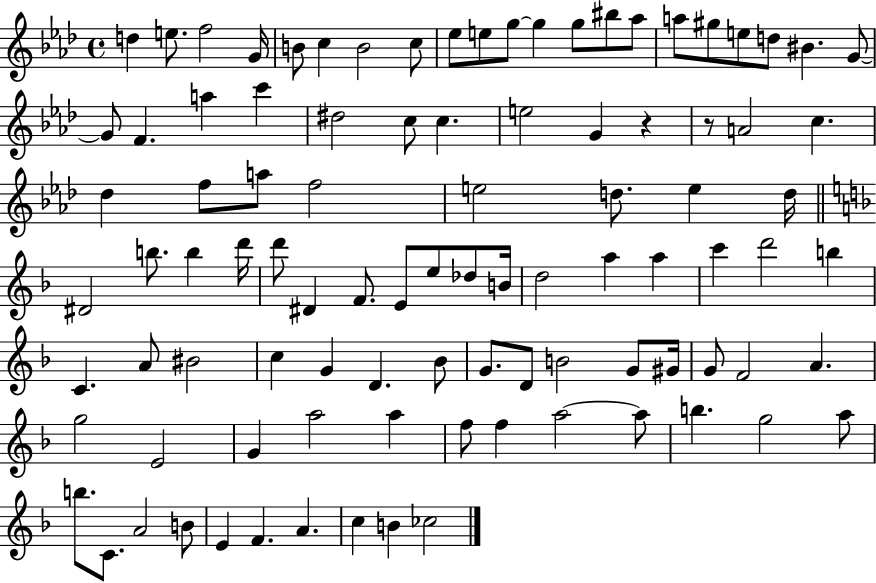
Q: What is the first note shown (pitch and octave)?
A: D5